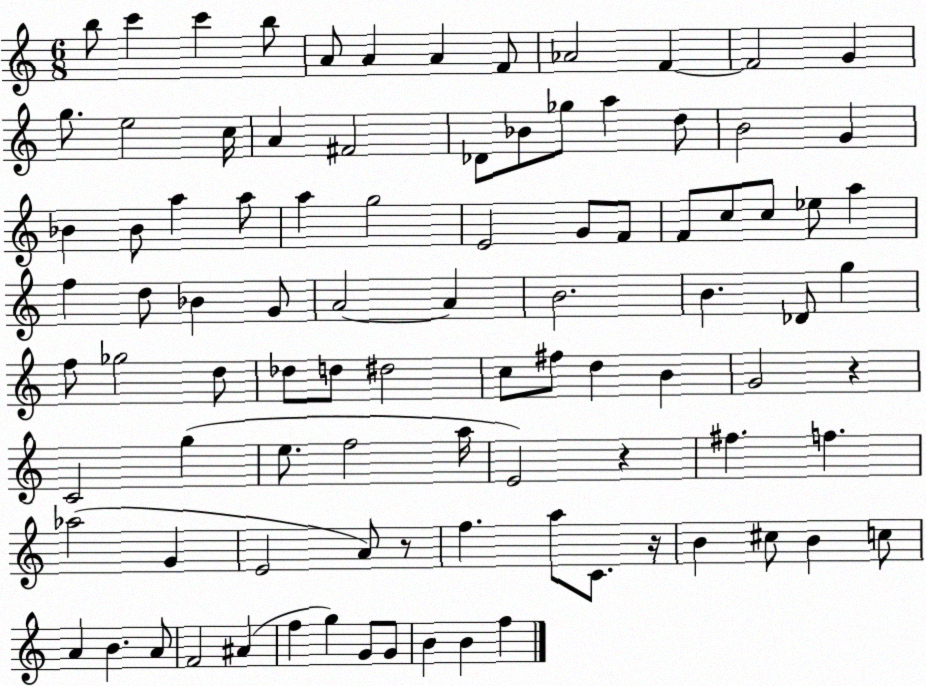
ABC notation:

X:1
T:
M:6/8
L:1/8
K:C
b c'2 c'2 b | A A2 A2 F | _A4 F2- | F4 G2 |
g3/2 e4 c/2 | A2 ^F4 | _D _B _g a2 =d | B4 G2 |
_B2 _B a2 a | a2 g4 | E4 G F | F c c _e a2 |
f2 d _B2 G | A4- A2 | B6 | B3 _D g2 |
f _g4 d | _d =d ^d4 | c ^f d2 B2 | G4 z2 |
C4 (g2 | e3/2 f4 a/2 | E4) z2 | ^f3 =f3 |
(_a4 G2 | E4 A) z | f3 a C3/2 z/2 | B2 ^c B2 =c |
A2 B3 A | F4 (^A2 | f2 g2) G G | B2 B2 f2 |]